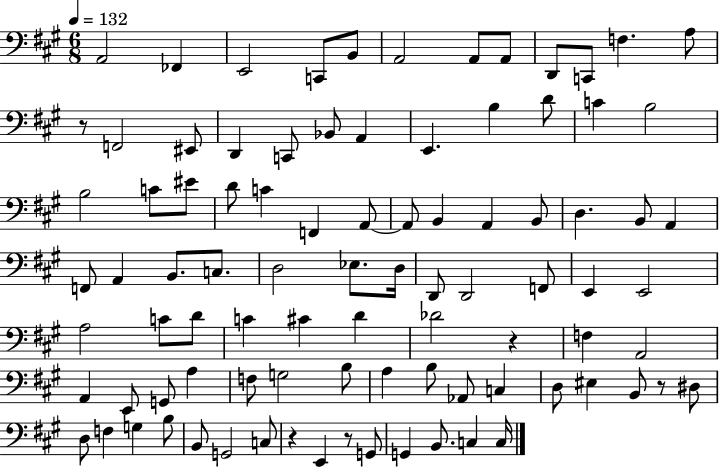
A2/h Fb2/q E2/h C2/e B2/e A2/h A2/e A2/e D2/e C2/e F3/q. A3/e R/e F2/h E#2/e D2/q C2/e Bb2/e A2/q E2/q. B3/q D4/e C4/q B3/h B3/h C4/e E#4/e D4/e C4/q F2/q A2/e A2/e B2/q A2/q B2/e D3/q. B2/e A2/q F2/e A2/q B2/e. C3/e. D3/h Eb3/e. D3/s D2/e D2/h F2/e E2/q E2/h A3/h C4/e D4/e C4/q C#4/q D4/q Db4/h R/q F3/q A2/h A2/q E2/e G2/e A3/q F3/e G3/h B3/e A3/q B3/e Ab2/e C3/q D3/e E#3/q B2/e R/e D#3/e D3/e F3/q G3/q B3/e B2/e G2/h C3/e R/q E2/q R/e G2/e G2/q B2/e. C3/q C3/s